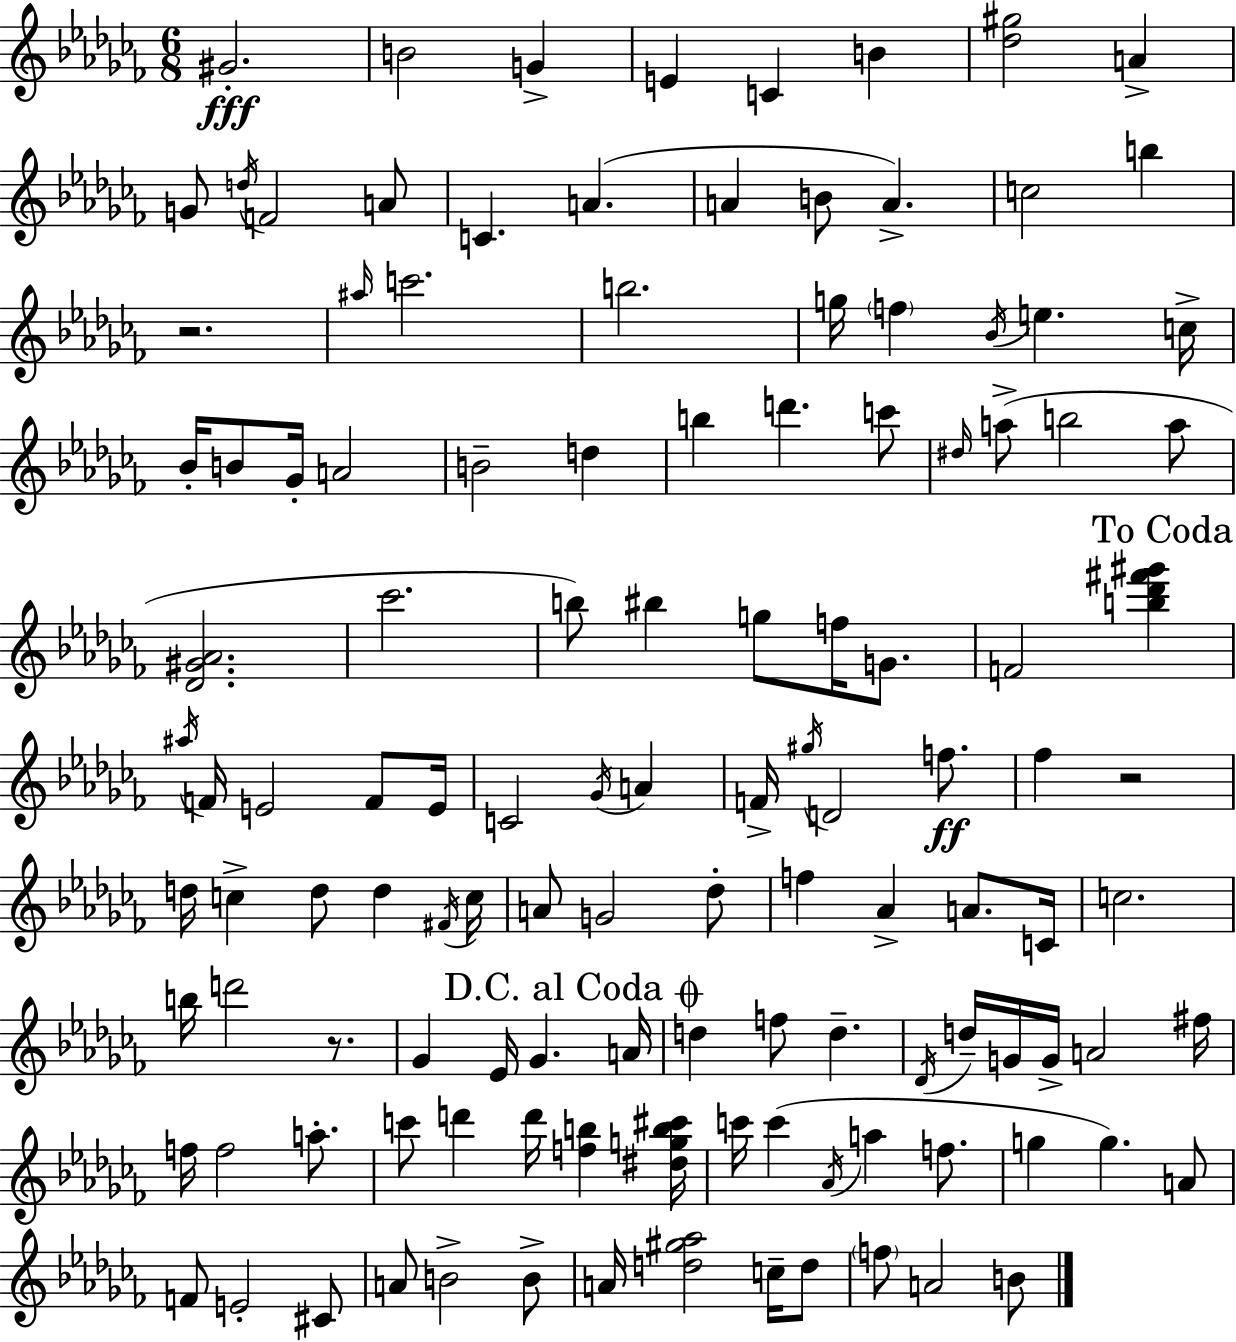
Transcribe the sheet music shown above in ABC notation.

X:1
T:
M:6/8
L:1/8
K:Abm
!fff!.^G6 | =B4 !accent!=G2 | =E2 =C2 =B2 | [d^g]4 !accent!=A2 |
=G {/=d/2} =F4 =A | =C3 (=A3 | =A2 =B !accent!=A3) | =c4 =b2 |
z6 | {^a/2} =c'6 | =b6 | =g/2 =f2 {/B/2} =e3 !accent!=c/2 |
.B/2 =B .G/2 =A4 | !tenuto!=B4 =d2 | =b2 =d'3 =c' | {^d/2} (!accent!=a =b4 =a |
[D^GA]6 | c'6 | =b) ^b2 =g =f/2 =G3/2 | =F4 [=bd'^f'^g']2 "^To Coda"|
{/^a/2} =F/2 =E4 =F =E/2 | =C4 {/G/2} =A2 | !accent!=F/2 {/^g/2} =D4 !ff!=f3/2 | f2 z4 |
=d/2 !accent!=c2 =d =d2 {/^F/2} =c/2 | =A =G4 .d | =f2 !accent!A2 =A3/2 =C/2 | =c6 |
=b/2 =d'4 z3/2 | G2 E/2 G3 =A/2 "^D.C. al Coda"| !coda!=d2 =f !tenuto!=d3 | {/D/2} !tenuto!=d/2 =G/2 !accent!=G/2 =A4 ^f/2 |
=f/2 =f4 .=a3/2 | =c' =d'2 =d'/2 [=f=b]2 [^d=g=b^c']/2 | =c'/2 (=c'2 {/A/2} =a2 =f3/2 | =g2 =g3) =A |
=F .=E4 ^C | =A !accent!=B4 !accent!=B | =A/2 [=d^g_a]4 !tenuto!=c/2 =d | =f =A4 =B |]